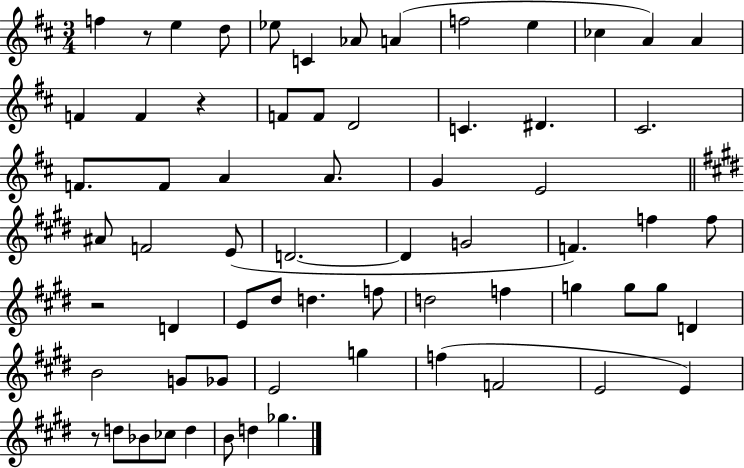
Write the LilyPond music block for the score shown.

{
  \clef treble
  \numericTimeSignature
  \time 3/4
  \key d \major
  f''4 r8 e''4 d''8 | ees''8 c'4 aes'8 a'4( | f''2 e''4 | ces''4 a'4) a'4 | \break f'4 f'4 r4 | f'8 f'8 d'2 | c'4. dis'4. | cis'2. | \break f'8. f'8 a'4 a'8. | g'4 e'2 | \bar "||" \break \key e \major ais'8 f'2 e'8( | d'2.~ | d'4 g'2 | f'4.) f''4 f''8 | \break r2 d'4 | e'8 dis''8 d''4. f''8 | d''2 f''4 | g''4 g''8 g''8 d'4 | \break b'2 g'8 ges'8 | e'2 g''4 | f''4( f'2 | e'2 e'4) | \break r8 d''8 bes'8 ces''8 d''4 | b'8 d''4 ges''4. | \bar "|."
}